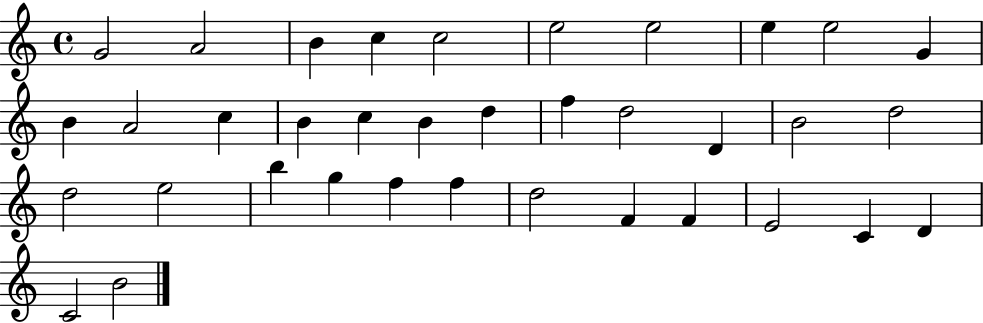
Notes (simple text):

G4/h A4/h B4/q C5/q C5/h E5/h E5/h E5/q E5/h G4/q B4/q A4/h C5/q B4/q C5/q B4/q D5/q F5/q D5/h D4/q B4/h D5/h D5/h E5/h B5/q G5/q F5/q F5/q D5/h F4/q F4/q E4/h C4/q D4/q C4/h B4/h